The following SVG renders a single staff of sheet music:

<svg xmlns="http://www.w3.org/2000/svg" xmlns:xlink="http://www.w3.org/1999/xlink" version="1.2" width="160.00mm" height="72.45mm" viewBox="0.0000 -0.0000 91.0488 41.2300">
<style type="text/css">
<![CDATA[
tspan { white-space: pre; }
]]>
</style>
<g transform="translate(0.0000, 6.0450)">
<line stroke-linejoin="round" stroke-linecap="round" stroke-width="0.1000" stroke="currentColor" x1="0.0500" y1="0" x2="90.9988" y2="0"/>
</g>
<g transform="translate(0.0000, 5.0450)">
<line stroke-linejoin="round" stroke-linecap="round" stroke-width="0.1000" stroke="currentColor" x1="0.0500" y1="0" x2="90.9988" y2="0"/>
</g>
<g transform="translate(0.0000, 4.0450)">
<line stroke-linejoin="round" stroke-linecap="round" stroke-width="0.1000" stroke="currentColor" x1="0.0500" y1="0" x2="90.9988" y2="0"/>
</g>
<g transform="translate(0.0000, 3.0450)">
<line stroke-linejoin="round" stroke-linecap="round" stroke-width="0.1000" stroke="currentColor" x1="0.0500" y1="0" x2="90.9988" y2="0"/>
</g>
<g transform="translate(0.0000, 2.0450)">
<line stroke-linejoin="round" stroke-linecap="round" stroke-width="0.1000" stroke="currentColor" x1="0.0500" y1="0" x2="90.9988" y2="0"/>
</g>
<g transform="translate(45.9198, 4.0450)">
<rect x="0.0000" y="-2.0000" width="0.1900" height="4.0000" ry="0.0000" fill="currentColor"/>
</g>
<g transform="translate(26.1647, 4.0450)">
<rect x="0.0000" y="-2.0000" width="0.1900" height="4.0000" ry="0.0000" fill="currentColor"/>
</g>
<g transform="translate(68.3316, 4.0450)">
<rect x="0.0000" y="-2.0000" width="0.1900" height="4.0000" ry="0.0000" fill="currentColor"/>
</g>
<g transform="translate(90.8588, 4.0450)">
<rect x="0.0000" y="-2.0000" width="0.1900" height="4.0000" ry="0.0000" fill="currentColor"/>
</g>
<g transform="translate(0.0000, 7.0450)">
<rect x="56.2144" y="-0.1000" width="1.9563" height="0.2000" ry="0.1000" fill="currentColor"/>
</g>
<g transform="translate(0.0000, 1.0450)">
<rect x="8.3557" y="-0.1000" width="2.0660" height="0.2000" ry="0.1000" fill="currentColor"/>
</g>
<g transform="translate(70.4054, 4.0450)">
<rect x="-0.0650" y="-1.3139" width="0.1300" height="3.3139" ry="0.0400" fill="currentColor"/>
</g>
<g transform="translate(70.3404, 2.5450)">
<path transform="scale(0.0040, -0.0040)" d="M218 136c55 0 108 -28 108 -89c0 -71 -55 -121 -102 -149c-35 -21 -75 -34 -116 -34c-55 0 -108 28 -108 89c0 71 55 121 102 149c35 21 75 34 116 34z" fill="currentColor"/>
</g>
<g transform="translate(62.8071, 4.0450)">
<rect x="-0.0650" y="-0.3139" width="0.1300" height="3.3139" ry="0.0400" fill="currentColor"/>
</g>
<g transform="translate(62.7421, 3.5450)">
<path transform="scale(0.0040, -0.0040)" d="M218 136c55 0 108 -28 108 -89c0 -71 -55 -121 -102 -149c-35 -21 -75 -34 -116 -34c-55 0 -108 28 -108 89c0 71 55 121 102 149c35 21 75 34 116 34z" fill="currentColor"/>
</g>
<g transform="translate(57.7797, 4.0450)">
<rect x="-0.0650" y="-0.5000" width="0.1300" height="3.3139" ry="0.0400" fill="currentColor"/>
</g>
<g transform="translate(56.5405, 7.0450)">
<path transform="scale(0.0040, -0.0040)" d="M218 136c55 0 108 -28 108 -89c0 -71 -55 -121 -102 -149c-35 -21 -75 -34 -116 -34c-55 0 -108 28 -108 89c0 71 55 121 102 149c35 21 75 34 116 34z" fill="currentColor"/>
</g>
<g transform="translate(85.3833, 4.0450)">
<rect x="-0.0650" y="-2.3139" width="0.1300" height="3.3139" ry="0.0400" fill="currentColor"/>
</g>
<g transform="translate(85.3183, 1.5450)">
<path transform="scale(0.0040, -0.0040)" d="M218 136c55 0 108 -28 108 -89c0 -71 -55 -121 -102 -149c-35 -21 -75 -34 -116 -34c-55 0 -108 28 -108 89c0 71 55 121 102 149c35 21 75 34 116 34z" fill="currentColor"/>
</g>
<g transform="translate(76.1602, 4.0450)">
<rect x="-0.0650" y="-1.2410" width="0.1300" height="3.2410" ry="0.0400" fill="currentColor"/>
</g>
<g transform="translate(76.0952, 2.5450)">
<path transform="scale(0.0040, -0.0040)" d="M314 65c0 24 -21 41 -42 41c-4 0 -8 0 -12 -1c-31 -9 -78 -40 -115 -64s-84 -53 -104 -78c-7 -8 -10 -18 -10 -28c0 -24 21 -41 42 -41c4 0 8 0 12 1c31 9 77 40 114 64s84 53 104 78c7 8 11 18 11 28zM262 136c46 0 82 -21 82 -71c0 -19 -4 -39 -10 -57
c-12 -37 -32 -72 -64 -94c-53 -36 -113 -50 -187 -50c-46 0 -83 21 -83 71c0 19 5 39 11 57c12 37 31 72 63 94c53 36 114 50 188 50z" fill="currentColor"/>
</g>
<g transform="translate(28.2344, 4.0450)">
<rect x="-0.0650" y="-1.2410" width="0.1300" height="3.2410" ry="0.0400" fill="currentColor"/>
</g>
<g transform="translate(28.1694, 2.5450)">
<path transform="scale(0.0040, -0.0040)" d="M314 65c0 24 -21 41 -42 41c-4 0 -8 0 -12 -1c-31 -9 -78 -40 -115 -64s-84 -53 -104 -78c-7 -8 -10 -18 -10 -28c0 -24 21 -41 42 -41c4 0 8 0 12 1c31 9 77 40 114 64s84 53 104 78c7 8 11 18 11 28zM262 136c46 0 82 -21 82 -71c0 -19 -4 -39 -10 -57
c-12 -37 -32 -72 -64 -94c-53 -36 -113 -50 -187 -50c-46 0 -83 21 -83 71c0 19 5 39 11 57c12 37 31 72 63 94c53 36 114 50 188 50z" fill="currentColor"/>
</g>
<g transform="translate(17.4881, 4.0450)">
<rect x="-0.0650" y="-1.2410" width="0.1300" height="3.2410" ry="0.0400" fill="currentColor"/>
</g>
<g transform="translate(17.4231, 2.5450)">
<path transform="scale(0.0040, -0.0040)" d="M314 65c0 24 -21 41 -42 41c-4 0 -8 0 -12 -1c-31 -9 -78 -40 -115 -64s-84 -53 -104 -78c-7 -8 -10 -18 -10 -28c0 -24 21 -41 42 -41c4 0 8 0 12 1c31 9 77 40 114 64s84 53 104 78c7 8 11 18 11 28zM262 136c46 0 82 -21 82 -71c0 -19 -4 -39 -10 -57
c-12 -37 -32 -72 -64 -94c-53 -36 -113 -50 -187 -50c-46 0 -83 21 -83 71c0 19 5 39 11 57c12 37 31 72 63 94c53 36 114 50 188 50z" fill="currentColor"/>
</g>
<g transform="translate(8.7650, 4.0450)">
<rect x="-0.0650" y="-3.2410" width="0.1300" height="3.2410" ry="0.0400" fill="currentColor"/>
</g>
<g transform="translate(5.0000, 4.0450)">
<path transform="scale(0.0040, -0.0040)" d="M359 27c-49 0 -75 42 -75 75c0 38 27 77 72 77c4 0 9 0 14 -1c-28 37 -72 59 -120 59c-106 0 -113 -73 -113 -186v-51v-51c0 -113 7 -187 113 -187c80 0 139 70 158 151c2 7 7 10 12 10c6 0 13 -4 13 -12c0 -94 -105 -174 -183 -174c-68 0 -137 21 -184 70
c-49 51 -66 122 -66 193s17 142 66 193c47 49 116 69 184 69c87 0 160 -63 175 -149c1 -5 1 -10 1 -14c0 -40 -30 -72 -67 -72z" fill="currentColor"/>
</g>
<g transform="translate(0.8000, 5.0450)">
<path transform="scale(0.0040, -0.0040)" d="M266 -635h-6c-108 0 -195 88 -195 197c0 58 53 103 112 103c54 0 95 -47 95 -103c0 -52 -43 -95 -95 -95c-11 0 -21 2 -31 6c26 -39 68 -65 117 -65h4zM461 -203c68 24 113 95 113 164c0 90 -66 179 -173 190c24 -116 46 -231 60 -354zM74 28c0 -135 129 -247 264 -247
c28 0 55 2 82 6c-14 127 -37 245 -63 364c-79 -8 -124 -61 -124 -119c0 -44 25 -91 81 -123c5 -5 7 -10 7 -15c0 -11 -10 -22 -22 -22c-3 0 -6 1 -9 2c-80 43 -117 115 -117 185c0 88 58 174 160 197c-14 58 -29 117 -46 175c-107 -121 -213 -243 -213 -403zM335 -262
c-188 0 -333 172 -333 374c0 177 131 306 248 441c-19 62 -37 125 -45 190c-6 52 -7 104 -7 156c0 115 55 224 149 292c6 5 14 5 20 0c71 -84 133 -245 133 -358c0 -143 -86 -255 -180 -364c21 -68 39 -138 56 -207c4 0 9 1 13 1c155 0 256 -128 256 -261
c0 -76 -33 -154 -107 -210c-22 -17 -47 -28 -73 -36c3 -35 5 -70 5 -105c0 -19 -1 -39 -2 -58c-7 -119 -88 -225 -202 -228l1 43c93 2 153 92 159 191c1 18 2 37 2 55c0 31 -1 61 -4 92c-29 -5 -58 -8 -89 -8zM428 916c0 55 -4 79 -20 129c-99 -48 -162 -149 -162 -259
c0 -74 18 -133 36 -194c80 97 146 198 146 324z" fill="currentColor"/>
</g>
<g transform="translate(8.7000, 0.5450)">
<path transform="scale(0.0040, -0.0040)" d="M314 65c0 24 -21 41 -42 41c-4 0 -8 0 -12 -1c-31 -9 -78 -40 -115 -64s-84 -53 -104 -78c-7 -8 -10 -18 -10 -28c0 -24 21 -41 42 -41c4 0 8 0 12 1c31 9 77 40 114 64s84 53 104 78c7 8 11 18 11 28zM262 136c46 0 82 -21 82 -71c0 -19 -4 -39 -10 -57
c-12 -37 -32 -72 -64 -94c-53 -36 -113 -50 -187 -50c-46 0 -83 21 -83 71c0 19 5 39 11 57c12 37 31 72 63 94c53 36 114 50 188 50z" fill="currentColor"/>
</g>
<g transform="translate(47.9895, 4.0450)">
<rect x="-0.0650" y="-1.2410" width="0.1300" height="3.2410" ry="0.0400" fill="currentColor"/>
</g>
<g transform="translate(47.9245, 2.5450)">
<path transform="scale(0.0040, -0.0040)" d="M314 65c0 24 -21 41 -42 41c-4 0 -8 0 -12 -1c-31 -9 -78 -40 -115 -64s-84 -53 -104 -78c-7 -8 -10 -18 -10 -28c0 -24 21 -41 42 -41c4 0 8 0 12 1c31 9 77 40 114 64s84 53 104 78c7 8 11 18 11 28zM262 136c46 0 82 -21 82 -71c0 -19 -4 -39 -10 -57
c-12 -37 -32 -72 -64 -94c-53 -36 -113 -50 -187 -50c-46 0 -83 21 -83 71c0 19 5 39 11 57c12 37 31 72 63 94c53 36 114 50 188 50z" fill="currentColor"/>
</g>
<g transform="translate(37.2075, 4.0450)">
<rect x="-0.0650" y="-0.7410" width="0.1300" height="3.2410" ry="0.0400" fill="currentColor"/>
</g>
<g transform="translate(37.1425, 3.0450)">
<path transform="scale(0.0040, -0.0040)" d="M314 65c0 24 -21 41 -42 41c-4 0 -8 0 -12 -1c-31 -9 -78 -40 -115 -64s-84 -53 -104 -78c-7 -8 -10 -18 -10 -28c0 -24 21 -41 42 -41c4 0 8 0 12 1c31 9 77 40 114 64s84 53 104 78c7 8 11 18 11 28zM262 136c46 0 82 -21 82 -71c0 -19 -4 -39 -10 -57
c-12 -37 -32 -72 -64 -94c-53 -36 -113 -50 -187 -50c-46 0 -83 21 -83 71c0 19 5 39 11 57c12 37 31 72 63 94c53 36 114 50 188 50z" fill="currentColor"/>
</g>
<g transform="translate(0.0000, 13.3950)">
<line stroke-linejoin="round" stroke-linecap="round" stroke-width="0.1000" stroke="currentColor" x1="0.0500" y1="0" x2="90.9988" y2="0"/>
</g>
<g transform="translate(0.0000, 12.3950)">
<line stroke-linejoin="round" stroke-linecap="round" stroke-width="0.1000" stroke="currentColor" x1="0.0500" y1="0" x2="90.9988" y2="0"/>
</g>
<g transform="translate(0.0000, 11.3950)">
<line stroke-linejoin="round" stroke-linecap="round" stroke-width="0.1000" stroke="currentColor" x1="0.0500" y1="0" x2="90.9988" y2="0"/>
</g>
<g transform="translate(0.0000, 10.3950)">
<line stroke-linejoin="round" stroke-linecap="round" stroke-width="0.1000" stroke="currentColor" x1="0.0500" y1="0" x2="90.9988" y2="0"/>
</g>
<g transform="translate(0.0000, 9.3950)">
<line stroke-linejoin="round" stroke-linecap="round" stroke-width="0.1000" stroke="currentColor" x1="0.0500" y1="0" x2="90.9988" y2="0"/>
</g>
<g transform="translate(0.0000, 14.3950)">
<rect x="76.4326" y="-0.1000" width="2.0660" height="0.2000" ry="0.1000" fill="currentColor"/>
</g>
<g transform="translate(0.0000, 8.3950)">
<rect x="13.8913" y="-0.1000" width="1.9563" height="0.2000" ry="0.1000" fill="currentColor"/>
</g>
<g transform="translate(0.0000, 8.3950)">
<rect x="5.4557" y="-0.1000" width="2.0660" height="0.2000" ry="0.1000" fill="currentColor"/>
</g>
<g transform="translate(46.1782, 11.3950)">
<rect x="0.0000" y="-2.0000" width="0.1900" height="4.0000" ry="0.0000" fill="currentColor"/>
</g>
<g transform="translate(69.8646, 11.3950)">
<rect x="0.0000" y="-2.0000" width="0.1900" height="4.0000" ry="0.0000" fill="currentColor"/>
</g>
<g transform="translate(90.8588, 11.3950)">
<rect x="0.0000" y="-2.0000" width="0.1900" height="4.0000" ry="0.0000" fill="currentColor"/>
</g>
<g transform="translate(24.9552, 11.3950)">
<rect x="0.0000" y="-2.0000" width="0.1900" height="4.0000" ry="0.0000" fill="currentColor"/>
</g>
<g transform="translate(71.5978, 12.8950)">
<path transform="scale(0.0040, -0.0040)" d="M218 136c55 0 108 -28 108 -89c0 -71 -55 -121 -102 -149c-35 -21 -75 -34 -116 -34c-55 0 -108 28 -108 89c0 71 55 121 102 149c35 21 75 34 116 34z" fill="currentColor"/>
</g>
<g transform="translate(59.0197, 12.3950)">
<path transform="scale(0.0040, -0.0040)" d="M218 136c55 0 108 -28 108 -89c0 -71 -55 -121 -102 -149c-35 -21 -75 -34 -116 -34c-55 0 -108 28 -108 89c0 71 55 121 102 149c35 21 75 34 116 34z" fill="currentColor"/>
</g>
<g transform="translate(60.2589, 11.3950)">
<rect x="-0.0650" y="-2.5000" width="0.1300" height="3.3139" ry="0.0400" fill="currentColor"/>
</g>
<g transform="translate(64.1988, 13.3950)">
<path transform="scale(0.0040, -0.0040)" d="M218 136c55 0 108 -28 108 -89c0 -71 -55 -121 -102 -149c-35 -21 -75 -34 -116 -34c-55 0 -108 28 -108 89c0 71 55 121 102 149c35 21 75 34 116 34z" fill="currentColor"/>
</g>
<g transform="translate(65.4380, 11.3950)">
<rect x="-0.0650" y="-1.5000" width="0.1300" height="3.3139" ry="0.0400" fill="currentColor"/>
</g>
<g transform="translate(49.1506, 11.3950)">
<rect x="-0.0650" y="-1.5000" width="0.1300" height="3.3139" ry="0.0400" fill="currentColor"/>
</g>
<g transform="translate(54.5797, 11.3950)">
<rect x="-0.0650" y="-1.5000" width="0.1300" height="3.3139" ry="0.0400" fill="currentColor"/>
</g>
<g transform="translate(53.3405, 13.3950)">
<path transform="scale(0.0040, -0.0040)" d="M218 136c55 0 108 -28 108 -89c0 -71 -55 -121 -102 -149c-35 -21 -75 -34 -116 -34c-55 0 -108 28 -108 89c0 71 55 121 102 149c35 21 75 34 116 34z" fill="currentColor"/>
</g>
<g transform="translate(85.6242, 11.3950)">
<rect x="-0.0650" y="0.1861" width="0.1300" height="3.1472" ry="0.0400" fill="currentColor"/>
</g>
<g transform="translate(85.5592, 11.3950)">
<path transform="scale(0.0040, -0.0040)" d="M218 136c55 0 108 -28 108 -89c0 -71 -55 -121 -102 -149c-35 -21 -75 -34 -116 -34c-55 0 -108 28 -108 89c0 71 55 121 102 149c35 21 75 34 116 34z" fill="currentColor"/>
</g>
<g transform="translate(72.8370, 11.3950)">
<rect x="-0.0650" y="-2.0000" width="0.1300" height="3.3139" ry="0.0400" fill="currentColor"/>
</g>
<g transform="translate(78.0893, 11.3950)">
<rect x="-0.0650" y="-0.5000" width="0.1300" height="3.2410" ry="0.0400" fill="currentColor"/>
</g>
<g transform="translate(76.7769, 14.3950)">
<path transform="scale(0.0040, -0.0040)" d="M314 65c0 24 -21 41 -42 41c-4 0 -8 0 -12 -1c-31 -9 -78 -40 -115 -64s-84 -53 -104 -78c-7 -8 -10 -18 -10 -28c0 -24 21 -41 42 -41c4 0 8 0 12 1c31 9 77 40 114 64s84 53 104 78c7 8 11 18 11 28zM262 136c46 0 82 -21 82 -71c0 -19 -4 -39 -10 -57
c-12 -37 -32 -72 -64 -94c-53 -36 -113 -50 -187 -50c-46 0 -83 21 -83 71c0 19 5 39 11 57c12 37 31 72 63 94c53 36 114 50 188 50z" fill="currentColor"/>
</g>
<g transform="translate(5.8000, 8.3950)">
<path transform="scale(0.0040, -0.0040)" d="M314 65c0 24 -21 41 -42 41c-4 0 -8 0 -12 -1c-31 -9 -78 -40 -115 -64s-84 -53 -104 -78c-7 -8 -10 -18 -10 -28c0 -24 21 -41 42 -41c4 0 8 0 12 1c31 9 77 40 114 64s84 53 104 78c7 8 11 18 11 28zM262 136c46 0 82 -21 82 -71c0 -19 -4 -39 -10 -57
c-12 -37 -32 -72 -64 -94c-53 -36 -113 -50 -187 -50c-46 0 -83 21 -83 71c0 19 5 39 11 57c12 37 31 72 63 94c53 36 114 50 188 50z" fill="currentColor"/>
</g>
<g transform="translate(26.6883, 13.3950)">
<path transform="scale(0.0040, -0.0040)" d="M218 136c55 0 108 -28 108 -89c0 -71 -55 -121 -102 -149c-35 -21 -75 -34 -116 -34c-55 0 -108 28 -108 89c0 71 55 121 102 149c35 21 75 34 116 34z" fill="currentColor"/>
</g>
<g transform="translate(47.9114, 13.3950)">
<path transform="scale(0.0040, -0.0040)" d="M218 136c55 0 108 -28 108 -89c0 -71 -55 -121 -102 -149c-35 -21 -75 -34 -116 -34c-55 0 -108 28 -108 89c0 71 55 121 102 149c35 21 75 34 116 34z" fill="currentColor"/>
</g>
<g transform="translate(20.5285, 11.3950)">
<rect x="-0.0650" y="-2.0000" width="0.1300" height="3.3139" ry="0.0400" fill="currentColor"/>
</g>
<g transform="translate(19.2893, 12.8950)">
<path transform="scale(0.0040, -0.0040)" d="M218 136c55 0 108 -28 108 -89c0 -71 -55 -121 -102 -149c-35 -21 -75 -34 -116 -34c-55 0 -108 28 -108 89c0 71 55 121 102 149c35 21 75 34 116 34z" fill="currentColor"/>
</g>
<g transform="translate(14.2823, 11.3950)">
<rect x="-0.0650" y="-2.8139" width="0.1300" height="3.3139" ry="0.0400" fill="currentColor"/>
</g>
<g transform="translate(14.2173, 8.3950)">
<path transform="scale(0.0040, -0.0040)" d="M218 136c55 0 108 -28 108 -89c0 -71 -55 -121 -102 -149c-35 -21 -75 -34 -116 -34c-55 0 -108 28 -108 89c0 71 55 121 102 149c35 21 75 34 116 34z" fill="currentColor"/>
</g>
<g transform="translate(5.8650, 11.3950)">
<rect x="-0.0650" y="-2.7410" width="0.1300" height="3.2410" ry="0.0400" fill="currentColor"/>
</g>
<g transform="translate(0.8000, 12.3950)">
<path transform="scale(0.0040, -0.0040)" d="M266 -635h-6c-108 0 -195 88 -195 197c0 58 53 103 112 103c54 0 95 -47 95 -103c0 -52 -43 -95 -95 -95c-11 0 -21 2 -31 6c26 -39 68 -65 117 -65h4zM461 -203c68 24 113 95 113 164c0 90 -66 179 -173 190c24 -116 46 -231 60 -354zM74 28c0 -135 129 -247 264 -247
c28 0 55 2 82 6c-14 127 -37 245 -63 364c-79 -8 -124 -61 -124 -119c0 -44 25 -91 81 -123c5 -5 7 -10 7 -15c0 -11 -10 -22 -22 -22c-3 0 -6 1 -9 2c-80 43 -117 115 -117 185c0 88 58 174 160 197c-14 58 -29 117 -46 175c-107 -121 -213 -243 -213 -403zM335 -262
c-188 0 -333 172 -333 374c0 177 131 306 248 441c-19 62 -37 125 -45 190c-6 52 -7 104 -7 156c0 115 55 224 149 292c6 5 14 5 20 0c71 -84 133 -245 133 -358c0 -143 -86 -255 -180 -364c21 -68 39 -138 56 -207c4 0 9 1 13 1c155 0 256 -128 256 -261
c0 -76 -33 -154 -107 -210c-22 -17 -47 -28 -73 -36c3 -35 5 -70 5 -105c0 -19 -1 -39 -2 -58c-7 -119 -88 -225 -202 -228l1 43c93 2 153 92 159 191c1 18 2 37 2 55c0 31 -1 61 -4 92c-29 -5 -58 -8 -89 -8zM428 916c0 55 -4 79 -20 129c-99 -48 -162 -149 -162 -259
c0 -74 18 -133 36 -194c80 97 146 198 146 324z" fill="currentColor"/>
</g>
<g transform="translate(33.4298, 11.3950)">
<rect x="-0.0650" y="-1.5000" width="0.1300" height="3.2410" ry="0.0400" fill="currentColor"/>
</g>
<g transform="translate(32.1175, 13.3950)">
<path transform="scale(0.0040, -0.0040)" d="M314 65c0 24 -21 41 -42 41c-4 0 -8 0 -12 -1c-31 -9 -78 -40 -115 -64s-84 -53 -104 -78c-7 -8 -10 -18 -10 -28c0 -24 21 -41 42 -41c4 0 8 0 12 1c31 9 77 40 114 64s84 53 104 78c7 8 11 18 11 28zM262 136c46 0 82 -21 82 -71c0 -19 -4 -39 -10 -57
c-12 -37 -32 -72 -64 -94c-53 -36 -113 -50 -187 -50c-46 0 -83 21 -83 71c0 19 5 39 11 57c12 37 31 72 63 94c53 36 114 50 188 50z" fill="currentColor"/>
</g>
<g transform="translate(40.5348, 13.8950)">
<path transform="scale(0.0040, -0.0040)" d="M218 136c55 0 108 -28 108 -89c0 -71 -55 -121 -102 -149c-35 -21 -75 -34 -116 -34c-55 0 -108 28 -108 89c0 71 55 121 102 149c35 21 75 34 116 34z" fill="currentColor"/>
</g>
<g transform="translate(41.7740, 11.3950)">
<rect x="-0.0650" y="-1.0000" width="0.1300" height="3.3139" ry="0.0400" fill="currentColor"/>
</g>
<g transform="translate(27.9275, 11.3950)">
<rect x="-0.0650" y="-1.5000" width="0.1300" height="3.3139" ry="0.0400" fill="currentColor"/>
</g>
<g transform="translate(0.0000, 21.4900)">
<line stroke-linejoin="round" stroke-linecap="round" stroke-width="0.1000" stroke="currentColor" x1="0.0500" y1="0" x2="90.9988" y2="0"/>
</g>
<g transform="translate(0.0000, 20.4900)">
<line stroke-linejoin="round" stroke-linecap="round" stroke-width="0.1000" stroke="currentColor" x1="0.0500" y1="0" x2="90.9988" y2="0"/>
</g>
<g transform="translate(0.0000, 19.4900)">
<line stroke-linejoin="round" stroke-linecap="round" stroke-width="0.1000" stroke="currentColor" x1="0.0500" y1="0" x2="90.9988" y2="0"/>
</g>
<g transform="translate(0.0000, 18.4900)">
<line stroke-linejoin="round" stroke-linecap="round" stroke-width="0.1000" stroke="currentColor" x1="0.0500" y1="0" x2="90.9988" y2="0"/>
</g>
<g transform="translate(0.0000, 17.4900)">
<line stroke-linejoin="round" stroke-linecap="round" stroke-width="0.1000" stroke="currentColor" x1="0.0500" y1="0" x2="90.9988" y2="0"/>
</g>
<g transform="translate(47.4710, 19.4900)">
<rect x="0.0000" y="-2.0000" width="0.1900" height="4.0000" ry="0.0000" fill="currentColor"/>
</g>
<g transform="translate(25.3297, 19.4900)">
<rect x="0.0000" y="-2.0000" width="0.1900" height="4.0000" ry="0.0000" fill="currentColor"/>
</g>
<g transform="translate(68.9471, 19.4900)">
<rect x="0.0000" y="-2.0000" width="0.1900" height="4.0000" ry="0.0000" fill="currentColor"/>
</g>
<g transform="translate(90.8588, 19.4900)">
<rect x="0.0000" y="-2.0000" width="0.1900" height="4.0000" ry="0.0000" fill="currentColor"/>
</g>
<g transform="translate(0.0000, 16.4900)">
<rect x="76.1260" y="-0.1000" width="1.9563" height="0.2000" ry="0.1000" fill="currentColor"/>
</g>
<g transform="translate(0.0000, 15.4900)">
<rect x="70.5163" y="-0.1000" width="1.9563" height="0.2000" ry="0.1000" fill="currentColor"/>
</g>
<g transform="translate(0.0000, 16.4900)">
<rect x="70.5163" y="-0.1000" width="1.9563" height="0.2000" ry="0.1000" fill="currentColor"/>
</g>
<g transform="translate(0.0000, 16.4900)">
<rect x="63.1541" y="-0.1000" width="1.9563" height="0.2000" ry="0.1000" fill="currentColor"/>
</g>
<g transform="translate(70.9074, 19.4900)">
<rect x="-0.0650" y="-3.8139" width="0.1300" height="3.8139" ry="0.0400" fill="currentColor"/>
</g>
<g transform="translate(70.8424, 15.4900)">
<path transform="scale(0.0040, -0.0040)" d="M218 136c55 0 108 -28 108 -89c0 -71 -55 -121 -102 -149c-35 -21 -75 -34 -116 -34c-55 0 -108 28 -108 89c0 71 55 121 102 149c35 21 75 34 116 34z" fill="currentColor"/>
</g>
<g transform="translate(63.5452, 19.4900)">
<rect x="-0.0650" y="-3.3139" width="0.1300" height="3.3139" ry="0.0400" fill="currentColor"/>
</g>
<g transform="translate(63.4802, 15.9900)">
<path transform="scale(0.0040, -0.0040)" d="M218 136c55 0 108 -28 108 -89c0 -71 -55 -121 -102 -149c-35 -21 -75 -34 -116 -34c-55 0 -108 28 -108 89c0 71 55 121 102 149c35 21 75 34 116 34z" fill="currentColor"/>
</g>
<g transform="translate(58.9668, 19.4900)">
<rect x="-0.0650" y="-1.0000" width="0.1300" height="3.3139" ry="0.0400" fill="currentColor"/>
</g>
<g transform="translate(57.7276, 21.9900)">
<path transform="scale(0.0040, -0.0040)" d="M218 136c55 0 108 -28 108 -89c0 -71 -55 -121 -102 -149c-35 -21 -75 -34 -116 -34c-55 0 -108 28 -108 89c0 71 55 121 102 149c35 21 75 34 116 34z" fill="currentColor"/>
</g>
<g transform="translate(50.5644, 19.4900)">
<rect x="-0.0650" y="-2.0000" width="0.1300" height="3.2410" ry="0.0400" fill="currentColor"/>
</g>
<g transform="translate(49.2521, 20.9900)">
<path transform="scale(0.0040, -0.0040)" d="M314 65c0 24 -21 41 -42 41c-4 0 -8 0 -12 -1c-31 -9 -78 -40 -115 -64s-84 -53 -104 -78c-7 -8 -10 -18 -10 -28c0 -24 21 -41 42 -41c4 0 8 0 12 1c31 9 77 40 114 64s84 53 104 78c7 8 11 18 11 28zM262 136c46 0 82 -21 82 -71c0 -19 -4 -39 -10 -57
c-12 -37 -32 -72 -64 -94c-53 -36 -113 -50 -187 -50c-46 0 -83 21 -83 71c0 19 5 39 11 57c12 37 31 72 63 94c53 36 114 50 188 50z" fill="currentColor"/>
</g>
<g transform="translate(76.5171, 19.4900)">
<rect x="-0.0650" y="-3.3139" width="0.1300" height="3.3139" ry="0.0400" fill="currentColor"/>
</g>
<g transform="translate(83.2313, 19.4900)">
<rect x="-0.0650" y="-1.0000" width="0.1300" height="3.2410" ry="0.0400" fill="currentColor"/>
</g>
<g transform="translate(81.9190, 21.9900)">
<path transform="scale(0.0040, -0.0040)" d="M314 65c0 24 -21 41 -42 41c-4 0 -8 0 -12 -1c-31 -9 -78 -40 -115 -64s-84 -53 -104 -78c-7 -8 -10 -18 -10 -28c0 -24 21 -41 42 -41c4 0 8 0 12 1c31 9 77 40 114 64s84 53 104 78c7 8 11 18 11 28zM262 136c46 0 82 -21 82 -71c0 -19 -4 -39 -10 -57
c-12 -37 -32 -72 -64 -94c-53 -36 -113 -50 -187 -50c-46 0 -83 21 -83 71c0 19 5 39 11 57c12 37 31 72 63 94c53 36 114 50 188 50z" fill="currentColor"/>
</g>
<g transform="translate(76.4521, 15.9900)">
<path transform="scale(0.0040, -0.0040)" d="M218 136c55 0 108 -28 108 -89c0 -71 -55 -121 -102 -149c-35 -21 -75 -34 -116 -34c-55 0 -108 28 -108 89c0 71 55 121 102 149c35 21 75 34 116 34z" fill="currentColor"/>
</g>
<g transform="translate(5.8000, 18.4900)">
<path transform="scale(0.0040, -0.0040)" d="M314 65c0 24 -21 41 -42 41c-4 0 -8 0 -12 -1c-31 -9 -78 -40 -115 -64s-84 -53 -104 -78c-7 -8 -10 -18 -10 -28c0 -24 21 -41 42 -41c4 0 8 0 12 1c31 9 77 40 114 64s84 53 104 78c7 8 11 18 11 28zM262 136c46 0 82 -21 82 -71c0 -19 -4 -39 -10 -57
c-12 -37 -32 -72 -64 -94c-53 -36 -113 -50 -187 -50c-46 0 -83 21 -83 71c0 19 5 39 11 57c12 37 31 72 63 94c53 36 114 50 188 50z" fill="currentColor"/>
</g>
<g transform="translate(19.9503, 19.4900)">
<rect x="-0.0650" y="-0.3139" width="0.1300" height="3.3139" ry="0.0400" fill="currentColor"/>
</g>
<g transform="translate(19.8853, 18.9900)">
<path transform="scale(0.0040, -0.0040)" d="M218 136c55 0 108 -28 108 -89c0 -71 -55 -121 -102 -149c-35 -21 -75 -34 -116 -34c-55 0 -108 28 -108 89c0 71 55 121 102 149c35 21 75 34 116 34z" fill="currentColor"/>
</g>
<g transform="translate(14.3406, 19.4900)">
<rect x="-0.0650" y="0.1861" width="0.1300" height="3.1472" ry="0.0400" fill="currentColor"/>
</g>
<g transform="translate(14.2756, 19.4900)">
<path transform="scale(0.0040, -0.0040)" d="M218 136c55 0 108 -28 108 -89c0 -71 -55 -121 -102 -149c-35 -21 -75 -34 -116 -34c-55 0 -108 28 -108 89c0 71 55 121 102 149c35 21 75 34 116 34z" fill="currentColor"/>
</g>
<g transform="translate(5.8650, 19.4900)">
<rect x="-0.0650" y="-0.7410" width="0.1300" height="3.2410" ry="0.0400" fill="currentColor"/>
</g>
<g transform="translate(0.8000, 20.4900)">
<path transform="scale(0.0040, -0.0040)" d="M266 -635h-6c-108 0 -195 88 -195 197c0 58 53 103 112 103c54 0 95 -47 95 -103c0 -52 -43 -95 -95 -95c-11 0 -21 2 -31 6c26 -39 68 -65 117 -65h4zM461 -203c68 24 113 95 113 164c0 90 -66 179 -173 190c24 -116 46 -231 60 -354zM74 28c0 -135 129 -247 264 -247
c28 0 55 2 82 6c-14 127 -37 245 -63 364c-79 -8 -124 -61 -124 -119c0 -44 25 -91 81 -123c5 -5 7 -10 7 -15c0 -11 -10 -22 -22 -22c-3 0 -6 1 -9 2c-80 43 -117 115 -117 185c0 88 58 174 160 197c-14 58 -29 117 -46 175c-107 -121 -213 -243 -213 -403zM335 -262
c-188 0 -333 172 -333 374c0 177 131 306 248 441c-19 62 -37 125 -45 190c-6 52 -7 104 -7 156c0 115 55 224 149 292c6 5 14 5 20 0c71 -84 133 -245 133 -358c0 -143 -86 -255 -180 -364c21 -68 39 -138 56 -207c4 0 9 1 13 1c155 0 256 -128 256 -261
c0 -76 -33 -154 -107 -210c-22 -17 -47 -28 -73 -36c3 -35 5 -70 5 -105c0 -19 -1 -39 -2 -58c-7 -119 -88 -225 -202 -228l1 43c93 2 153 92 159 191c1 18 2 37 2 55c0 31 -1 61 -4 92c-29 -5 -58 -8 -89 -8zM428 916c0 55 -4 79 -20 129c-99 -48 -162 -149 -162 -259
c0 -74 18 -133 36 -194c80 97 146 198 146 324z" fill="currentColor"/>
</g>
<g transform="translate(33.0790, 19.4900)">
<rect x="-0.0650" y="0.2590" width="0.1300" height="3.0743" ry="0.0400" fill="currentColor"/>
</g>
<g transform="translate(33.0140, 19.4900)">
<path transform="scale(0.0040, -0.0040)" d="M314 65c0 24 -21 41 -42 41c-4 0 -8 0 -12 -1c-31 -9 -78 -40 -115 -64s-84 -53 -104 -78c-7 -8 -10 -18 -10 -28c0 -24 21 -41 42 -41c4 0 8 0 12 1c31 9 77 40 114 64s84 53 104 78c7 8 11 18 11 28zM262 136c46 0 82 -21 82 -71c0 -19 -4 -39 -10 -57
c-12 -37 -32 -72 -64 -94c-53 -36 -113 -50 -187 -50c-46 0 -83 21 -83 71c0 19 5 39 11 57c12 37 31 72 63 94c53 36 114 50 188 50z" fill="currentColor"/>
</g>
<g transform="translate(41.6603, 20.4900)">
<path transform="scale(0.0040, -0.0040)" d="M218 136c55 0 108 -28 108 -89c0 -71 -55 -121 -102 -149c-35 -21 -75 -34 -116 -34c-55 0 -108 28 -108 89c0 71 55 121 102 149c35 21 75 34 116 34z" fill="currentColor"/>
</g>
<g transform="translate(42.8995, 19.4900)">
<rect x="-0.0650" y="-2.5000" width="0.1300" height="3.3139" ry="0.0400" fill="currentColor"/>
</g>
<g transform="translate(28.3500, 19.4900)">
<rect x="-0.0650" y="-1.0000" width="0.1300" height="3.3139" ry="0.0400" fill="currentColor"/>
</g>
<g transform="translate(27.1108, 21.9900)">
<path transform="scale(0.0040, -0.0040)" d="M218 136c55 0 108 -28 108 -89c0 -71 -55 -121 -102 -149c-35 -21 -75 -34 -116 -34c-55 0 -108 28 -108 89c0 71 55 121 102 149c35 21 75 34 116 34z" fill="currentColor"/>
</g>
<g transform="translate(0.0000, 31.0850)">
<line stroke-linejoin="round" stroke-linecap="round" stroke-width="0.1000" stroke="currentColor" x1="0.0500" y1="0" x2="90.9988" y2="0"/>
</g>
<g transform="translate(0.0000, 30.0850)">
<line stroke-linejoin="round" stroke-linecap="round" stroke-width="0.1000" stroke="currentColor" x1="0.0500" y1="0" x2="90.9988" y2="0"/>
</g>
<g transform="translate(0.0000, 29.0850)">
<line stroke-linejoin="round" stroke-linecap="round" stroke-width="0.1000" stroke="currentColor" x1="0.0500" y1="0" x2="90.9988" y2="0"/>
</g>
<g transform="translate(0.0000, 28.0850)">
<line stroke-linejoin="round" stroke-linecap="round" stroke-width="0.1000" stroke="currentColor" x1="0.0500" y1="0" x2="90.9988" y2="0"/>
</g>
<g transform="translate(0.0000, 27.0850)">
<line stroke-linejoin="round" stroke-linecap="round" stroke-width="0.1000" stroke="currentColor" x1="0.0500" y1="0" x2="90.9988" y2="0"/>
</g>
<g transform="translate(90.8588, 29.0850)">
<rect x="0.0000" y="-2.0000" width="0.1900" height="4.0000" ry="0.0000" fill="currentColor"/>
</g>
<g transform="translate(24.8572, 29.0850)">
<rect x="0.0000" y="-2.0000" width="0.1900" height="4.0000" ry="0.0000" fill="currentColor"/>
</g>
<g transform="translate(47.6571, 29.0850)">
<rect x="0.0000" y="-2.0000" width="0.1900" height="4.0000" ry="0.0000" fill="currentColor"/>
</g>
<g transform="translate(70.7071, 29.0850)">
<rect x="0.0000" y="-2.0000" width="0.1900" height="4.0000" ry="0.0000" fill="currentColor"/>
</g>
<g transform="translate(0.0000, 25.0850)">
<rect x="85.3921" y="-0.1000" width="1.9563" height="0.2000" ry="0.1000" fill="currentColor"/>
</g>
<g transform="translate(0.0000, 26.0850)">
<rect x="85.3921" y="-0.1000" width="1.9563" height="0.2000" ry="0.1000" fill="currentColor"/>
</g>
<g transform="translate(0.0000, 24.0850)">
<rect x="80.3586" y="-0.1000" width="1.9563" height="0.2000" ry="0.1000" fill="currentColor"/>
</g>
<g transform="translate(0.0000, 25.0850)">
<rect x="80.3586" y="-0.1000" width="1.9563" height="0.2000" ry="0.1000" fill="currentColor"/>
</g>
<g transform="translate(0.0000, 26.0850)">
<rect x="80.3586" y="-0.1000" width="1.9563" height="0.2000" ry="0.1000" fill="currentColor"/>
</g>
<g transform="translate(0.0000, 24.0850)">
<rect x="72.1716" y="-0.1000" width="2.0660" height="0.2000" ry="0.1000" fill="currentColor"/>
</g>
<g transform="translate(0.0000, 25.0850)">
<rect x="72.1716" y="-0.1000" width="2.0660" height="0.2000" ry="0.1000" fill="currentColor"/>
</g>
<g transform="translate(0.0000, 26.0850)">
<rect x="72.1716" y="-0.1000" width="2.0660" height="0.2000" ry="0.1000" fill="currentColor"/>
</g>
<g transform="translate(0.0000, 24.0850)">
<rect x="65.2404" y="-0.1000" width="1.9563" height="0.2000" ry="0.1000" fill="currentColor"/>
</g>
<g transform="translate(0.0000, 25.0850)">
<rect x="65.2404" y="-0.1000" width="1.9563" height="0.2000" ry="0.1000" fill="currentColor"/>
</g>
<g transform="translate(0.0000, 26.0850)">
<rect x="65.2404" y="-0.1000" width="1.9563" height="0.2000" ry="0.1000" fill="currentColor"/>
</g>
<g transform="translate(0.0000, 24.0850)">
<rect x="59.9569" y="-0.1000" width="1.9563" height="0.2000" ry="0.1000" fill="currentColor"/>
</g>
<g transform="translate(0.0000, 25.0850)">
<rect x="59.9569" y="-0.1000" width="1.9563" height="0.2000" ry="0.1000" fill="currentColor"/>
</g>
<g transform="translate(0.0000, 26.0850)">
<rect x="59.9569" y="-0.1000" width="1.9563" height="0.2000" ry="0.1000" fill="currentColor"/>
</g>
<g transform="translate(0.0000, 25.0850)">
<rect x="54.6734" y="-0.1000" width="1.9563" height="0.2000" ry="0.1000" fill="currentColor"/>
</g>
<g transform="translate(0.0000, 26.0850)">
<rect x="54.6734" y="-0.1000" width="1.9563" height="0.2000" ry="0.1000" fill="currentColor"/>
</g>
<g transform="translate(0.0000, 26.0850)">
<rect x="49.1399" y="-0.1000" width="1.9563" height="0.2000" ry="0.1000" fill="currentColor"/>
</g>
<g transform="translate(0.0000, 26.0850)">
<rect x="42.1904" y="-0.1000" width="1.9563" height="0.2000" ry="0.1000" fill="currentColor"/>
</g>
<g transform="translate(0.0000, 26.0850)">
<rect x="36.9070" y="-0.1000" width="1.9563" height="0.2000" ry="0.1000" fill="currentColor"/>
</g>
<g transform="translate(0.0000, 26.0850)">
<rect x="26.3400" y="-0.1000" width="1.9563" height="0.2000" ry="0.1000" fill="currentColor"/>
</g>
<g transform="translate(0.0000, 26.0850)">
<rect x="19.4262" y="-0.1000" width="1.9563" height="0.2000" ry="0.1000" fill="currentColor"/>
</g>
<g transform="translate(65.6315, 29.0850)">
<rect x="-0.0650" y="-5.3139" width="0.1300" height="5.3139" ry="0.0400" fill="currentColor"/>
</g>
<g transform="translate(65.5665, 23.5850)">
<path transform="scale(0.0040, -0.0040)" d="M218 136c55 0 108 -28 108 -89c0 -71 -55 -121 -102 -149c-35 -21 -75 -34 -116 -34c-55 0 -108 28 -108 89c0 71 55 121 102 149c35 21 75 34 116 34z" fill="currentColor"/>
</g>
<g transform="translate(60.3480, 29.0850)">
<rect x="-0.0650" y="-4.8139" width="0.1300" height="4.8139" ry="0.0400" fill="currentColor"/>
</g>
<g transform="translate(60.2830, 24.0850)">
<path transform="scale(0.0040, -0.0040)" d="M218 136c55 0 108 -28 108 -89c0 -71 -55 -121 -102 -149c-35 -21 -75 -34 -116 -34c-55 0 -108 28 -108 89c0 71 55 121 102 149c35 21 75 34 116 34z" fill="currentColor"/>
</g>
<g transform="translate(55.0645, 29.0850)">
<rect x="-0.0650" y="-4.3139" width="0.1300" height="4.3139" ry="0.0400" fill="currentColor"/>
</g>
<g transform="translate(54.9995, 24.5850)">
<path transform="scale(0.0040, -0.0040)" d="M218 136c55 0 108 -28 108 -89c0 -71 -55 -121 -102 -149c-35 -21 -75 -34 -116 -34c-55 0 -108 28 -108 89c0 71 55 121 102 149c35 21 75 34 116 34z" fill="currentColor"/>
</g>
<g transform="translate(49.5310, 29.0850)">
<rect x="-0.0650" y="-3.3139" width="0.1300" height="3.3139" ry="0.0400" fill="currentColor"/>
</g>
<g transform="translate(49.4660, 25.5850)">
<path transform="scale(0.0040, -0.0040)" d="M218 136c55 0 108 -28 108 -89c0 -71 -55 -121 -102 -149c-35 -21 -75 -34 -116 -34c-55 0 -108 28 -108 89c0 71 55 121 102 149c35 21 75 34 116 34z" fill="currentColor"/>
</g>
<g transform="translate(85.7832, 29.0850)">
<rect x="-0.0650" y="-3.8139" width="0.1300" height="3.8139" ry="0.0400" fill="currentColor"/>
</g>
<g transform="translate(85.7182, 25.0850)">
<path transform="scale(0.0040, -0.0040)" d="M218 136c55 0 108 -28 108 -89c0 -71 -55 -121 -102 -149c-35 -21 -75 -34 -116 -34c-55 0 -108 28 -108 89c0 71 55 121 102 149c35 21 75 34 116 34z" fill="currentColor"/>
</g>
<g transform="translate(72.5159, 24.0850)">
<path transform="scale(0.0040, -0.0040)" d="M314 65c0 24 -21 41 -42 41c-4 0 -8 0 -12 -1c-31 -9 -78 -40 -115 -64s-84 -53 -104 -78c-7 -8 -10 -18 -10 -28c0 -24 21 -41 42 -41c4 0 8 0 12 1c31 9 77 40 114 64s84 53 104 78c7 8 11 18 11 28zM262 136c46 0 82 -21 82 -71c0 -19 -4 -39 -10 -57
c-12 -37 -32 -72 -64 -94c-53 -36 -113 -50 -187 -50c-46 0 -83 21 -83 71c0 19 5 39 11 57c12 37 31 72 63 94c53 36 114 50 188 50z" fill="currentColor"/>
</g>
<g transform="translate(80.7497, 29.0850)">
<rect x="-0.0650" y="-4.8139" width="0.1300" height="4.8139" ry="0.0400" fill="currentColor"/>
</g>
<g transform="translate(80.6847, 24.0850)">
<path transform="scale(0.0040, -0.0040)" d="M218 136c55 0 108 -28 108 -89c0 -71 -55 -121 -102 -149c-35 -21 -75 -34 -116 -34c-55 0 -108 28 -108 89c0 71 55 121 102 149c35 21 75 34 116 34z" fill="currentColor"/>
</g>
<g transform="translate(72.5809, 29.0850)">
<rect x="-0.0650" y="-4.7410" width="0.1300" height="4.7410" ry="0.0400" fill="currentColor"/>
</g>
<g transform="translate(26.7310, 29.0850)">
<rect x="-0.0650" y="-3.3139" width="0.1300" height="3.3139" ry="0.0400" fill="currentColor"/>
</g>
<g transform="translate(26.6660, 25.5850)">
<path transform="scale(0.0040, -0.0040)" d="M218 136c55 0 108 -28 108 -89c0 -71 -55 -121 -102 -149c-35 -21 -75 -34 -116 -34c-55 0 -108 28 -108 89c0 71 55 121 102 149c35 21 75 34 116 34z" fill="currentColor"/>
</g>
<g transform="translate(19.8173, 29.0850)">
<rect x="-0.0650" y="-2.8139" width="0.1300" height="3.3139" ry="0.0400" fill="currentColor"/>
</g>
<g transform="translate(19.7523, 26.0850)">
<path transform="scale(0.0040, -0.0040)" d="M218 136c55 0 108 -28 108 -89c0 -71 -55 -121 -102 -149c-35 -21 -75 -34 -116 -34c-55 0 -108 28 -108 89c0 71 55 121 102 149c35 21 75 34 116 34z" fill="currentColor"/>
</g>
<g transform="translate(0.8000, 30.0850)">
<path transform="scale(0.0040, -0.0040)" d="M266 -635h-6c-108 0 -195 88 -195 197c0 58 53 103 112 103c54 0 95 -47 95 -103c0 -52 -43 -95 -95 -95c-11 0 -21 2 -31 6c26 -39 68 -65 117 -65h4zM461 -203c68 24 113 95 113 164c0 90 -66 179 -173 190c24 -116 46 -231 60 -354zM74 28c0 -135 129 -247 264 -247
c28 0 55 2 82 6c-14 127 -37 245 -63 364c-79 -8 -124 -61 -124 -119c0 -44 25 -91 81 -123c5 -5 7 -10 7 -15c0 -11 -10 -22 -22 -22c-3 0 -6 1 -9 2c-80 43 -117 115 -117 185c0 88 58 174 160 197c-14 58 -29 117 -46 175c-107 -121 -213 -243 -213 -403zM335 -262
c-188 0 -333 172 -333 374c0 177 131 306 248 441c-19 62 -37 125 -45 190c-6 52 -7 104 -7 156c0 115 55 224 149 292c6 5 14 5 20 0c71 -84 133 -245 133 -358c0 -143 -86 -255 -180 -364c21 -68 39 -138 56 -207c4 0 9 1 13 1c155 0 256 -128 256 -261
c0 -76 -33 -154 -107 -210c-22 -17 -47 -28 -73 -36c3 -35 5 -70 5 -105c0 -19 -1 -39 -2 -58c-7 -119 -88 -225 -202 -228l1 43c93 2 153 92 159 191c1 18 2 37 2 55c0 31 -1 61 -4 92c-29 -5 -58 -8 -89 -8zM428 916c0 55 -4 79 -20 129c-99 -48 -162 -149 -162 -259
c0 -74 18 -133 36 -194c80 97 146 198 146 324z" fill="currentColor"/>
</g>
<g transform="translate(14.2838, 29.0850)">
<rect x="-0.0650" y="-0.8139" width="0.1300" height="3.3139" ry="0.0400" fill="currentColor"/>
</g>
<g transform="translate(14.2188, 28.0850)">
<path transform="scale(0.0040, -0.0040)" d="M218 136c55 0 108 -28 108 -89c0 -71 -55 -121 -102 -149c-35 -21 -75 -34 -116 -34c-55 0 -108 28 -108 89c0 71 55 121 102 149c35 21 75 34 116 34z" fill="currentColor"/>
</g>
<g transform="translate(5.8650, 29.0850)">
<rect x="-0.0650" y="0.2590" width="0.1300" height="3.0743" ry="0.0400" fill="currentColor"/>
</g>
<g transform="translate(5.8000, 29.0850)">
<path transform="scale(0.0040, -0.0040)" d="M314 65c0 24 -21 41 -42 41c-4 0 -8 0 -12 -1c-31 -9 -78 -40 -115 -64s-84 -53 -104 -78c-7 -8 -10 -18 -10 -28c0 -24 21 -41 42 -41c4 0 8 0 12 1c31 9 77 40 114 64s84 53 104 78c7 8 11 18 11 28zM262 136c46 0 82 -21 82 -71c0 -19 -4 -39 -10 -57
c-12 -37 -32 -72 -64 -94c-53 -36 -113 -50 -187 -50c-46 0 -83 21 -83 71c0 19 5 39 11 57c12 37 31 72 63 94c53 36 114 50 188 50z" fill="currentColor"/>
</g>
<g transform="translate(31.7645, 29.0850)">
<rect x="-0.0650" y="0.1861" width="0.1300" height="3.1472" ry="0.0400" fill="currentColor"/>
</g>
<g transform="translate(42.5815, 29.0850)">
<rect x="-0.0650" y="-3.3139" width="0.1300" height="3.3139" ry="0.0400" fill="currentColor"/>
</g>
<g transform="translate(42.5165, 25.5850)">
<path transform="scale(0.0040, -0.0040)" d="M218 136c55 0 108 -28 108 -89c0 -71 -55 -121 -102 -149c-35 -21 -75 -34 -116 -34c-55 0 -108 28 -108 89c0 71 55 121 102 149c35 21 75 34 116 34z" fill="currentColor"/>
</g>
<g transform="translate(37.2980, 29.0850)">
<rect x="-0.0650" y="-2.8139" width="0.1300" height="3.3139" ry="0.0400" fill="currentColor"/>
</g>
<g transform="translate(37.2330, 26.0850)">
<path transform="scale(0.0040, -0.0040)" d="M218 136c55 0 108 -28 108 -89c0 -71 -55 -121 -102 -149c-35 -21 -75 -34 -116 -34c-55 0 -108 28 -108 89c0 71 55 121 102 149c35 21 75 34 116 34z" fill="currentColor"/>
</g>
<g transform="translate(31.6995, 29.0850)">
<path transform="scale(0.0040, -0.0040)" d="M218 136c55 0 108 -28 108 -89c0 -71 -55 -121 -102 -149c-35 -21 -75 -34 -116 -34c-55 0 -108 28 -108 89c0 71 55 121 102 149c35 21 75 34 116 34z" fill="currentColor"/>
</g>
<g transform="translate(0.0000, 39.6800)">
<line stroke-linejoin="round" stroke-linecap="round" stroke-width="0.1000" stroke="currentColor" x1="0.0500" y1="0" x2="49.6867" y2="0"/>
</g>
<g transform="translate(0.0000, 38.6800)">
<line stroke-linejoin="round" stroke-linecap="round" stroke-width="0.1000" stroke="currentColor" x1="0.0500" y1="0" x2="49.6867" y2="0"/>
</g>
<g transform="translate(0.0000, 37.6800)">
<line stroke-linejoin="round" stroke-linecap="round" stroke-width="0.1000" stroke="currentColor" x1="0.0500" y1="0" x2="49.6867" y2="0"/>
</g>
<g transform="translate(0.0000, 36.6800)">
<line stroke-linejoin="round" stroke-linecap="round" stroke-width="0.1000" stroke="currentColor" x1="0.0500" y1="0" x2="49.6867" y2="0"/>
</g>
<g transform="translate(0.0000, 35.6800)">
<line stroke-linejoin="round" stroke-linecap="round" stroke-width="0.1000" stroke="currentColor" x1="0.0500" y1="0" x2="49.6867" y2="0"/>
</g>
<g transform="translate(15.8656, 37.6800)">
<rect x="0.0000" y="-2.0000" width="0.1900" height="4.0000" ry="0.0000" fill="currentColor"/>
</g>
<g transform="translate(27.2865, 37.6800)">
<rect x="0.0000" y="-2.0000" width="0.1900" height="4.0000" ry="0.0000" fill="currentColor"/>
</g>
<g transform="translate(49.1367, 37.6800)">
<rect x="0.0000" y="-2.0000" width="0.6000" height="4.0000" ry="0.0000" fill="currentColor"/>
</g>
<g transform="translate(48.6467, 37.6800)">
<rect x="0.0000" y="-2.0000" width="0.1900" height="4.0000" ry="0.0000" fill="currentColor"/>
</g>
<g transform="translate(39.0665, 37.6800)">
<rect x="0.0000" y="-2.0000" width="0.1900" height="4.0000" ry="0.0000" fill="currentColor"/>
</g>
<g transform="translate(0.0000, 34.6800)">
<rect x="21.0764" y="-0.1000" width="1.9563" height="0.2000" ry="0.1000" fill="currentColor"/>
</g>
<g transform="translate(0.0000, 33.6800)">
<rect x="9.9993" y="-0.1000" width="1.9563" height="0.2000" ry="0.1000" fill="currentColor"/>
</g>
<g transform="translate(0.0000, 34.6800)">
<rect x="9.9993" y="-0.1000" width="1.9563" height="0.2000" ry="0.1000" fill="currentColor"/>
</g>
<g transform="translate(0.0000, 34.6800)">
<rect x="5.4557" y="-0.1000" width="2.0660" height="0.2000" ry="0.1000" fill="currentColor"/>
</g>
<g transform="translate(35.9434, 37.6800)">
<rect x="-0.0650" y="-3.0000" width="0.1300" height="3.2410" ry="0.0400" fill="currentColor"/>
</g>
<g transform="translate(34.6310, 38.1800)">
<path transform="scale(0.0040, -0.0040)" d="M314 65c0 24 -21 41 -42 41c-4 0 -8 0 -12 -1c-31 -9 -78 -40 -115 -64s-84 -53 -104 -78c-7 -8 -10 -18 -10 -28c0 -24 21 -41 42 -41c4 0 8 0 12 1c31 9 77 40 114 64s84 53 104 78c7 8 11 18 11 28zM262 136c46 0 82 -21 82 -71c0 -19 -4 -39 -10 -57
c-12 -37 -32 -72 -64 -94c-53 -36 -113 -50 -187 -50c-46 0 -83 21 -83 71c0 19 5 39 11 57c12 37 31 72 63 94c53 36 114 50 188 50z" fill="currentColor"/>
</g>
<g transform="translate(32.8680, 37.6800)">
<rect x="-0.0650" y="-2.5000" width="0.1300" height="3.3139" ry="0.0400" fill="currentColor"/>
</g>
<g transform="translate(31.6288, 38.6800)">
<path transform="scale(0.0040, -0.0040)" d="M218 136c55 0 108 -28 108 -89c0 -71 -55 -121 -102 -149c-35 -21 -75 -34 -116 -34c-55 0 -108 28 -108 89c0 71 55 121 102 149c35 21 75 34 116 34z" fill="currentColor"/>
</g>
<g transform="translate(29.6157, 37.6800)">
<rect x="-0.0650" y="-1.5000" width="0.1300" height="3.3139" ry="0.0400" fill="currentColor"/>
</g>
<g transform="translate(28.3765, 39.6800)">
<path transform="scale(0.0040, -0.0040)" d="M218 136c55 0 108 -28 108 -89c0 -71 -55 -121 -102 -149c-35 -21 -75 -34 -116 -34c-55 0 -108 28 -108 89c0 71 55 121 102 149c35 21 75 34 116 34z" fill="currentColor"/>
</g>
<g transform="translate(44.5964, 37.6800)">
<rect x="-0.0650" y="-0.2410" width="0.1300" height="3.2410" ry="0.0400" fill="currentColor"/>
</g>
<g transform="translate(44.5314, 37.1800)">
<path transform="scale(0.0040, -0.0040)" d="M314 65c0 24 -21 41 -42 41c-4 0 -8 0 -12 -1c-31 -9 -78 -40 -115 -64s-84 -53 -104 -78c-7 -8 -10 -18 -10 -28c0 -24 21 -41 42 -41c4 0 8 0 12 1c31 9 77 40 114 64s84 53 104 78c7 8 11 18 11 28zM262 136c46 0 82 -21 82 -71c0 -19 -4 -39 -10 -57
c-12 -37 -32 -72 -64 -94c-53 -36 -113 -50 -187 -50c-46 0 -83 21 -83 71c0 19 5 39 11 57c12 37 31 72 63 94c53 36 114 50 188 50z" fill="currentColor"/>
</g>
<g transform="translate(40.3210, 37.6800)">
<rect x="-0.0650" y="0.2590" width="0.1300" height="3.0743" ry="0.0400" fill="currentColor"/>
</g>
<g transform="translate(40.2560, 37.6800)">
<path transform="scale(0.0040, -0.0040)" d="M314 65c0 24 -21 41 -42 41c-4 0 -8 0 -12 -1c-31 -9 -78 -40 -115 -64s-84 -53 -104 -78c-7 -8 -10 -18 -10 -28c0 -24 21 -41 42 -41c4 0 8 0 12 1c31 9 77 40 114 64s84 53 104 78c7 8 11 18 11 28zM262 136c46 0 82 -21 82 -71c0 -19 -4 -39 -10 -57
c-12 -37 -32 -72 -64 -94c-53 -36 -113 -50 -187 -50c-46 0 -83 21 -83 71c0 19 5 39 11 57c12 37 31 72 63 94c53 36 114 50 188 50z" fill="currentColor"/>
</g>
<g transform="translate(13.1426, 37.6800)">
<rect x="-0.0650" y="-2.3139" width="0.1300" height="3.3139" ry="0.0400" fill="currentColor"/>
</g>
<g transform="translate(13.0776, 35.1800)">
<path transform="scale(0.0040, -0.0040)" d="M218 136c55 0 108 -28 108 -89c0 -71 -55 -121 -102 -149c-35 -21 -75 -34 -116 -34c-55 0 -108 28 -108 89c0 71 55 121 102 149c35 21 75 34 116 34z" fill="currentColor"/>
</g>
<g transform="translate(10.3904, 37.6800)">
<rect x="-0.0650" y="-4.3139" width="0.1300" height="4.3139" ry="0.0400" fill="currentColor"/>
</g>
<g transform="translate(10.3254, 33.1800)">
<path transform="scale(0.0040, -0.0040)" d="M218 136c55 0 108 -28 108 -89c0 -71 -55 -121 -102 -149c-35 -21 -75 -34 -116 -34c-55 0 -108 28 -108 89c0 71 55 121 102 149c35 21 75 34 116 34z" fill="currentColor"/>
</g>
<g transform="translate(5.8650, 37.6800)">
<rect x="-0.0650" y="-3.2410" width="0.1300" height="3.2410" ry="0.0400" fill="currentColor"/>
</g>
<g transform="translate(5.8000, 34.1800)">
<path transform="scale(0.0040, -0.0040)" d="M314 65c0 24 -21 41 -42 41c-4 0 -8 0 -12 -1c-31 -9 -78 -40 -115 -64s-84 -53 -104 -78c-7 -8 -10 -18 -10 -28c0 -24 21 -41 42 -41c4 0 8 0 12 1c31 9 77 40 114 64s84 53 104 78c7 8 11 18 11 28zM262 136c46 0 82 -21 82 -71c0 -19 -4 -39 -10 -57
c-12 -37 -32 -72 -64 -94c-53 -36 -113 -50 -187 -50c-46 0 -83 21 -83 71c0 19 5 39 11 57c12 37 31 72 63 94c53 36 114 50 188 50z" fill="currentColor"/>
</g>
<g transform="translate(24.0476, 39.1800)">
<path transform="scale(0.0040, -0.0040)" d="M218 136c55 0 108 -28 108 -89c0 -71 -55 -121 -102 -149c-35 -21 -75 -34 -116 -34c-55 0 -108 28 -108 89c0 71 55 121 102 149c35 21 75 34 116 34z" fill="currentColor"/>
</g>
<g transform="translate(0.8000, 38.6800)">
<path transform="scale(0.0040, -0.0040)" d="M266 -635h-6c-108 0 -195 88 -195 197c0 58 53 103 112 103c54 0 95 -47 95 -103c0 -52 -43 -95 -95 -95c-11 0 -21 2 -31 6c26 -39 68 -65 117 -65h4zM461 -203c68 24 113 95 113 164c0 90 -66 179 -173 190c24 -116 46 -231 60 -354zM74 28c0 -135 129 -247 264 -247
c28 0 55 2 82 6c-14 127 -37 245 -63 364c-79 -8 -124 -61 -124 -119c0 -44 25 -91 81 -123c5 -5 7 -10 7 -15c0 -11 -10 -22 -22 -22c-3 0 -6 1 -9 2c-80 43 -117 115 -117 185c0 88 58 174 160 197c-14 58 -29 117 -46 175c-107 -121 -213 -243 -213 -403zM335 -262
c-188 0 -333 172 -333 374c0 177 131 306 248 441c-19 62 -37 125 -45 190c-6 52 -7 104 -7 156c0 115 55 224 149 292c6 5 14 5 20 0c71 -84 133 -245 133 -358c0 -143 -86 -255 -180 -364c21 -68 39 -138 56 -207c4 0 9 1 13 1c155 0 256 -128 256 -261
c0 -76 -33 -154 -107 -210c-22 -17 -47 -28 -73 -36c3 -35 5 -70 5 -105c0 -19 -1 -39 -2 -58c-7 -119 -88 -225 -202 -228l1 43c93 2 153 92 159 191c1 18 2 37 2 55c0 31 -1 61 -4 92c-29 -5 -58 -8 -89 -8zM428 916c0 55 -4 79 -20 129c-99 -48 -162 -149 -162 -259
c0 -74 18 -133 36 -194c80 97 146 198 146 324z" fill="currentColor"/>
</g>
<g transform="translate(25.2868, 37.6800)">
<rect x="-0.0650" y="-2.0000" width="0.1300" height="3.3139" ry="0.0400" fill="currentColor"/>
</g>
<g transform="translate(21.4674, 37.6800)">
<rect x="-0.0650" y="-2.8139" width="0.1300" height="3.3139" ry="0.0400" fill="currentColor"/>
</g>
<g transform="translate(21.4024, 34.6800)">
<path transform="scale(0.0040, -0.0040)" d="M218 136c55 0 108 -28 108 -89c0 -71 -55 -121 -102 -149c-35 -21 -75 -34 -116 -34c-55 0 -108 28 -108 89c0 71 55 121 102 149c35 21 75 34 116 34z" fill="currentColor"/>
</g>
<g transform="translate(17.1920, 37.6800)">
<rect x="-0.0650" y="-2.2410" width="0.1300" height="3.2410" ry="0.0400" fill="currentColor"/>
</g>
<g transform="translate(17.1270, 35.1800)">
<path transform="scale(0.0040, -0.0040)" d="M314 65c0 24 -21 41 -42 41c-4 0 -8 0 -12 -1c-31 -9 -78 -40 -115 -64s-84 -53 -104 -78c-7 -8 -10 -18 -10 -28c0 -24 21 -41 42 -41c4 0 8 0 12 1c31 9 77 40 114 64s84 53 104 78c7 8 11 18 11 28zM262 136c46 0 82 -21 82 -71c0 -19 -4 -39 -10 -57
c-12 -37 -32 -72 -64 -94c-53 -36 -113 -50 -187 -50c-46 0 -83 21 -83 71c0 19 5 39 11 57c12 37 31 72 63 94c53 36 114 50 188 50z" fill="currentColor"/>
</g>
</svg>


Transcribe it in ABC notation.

X:1
T:
M:C
L:1/8
K:C
b4 e4 | e4 d4 | e4 C2 c2 | e2 e4 g2 |
a4 a2 F2 | E2 E4 D2 | E2 E2 G2 E2 | F2 C4 B2 |
d4 B2 c2 | D2 B4 G2 | F4 D2 b2 | c'2 b2 D4 |
B4 d2 a2 | b2 B2 a2 b2 | b2 d'2 e'2 f'2 | e'4 e'2 c'2 |
b4 d'2 g2 | g4 a2 F2 | E2 G2 A4 | B4 c4 |]